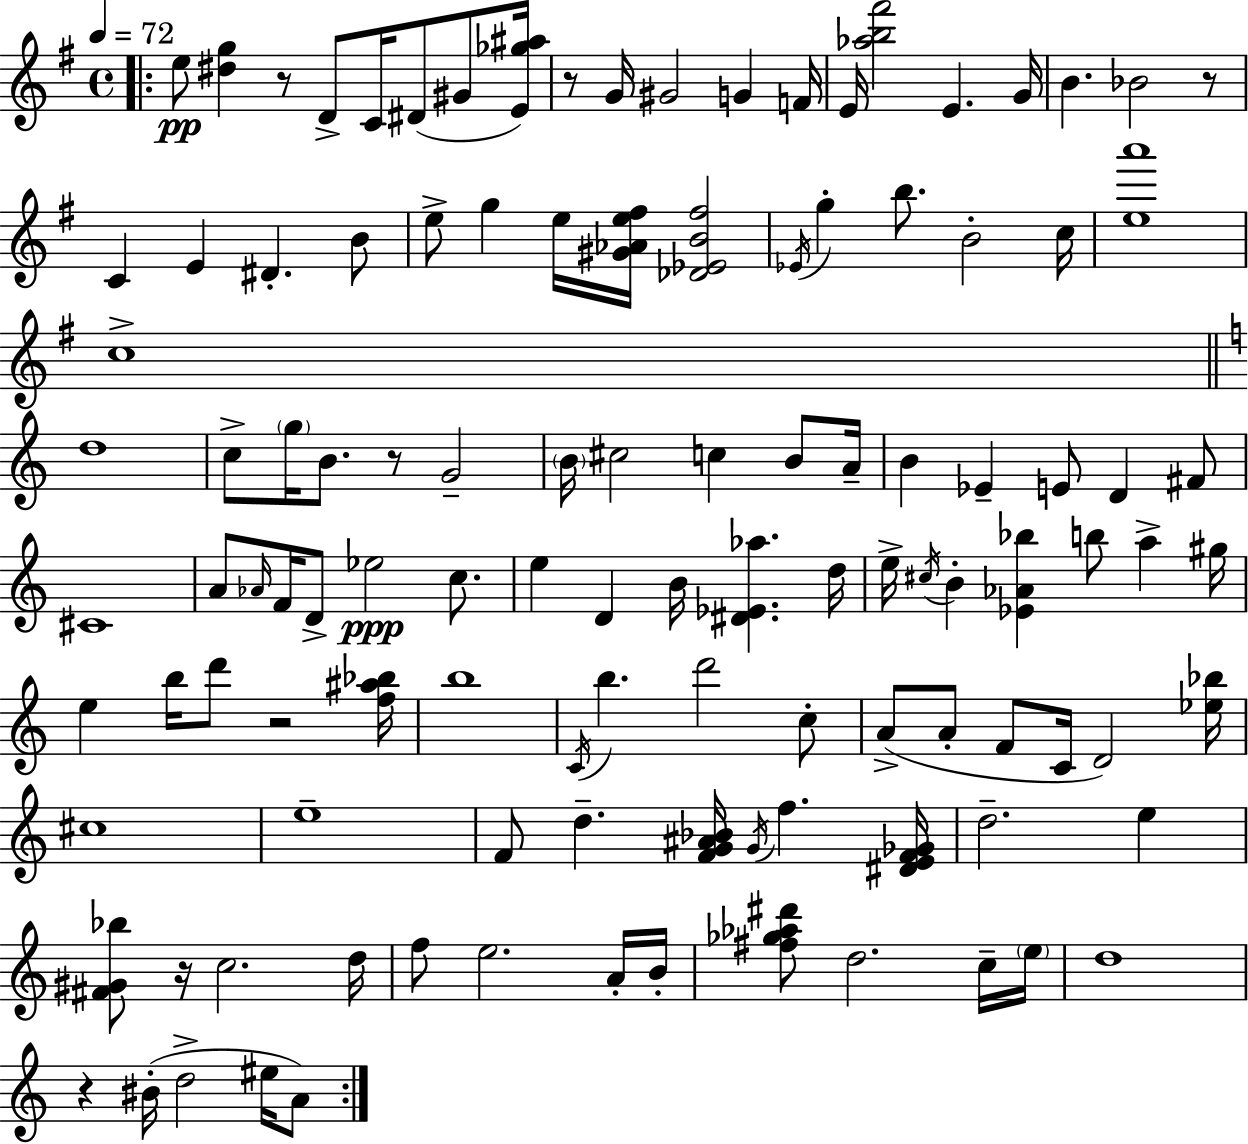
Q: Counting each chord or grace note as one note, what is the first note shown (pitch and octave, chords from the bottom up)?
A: E5